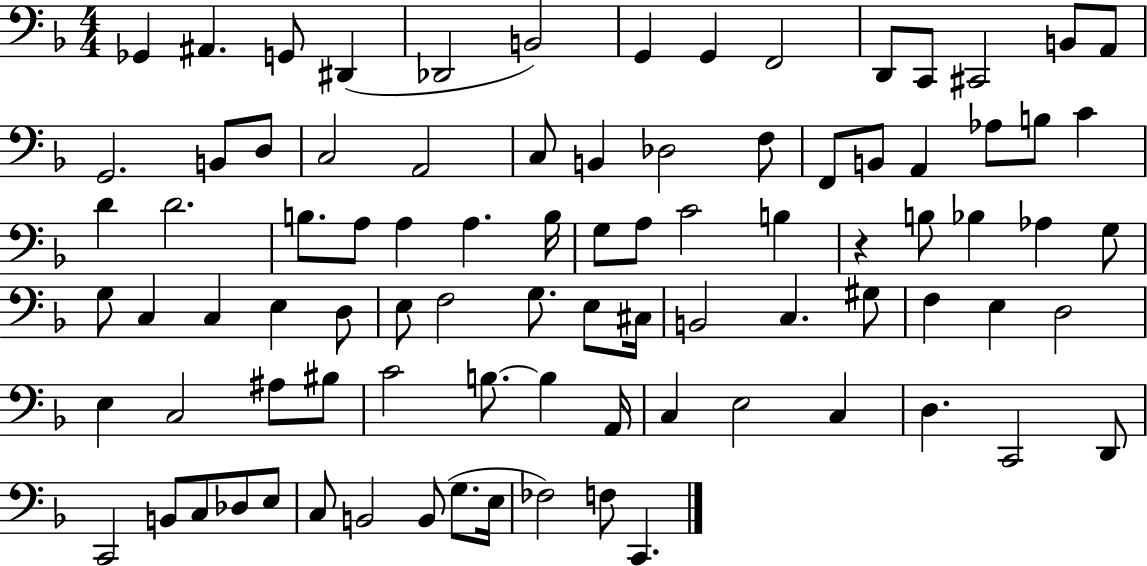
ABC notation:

X:1
T:
M:4/4
L:1/8
K:F clef=bass
_G,,2 ^A,,3 =G,, (^D,,2 | _D,,4 =B,,4) | G,,2 G,,2 F,,4 | D,, C,, ^C,,4 =B,, A,, |
G,,6 =B,, D, | C,4 A,,4 | C, =B,,2 _D,4 F, | F,, =B,, A,,2 _A, =B, C2 |
D2 D6 | =B,3/2 A, A,2 A,3 =B,/2 | G, A, C4 =B,2 | z2 =B, _B,2 _A,2 G, |
G, C,2 C,2 E,2 D, | E, F,4 G,3/2 E, ^C,/2 | =B,,4 C,3 ^G, | F,2 E,2 D,4 |
E,2 C,4 ^A, ^B, | C4 =B,3/2- =B,2 A,,/2 | C,2 E,4 C,2 | D,3 C,,4 D,, |
C,,4 =B,, C, _D, E, | C, =B,,4 (=B,, G,3/2 E,/2 | _F,4) =F, C,,3 |]